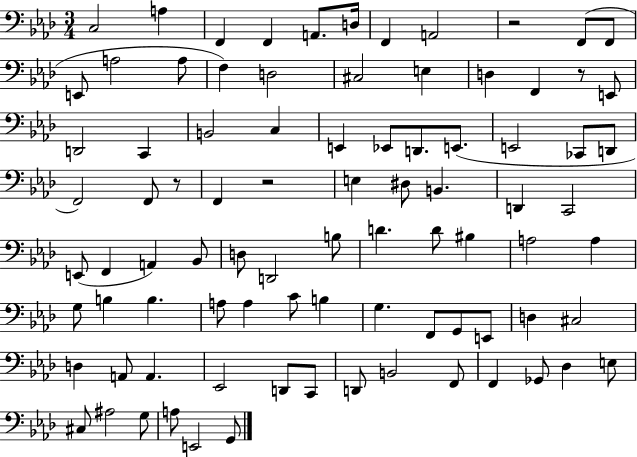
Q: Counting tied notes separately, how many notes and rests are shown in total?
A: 87